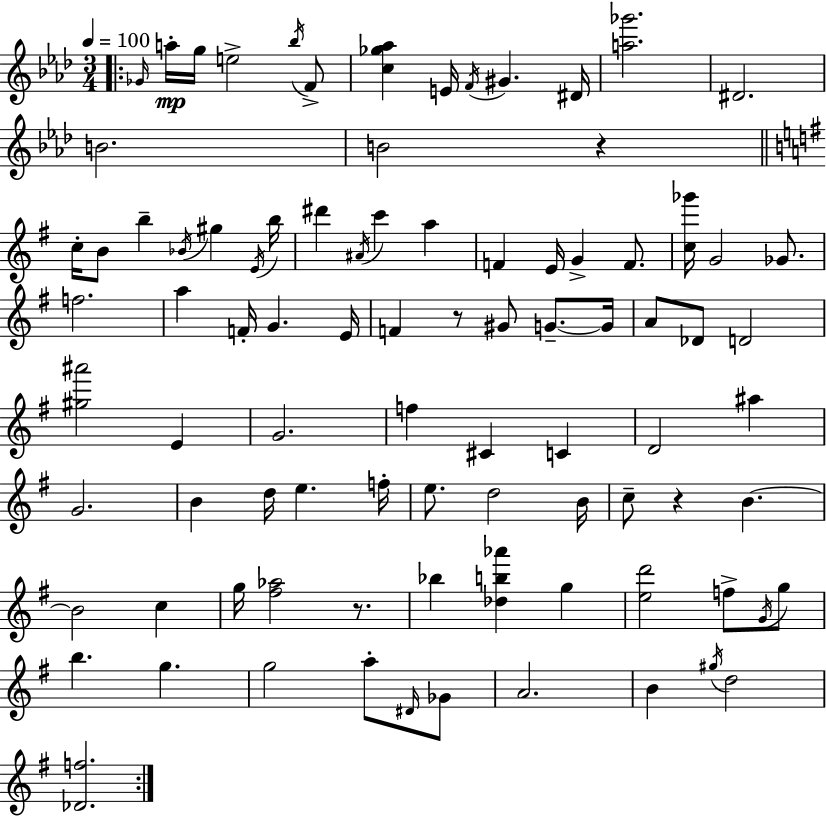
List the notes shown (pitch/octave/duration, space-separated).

{Gb4/s} A5/s G5/s E5/h {Bb5/s} F4/e [C5,Gb5,Ab5]/q E4/s {F4/s} G#4/q. D#4/s [A5,Gb6]/h. D#4/h. B4/h. B4/h R/q C5/s B4/e B5/q {Bb4/s} G#5/q {E4/s} B5/s D#6/q {A#4/s} C6/q A5/q F4/q E4/s G4/q F4/e. [C5,Gb6]/s G4/h Gb4/e. F5/h. A5/q F4/s G4/q. E4/s F4/q R/e G#4/e G4/e. G4/s A4/e Db4/e D4/h [G#5,A#6]/h E4/q G4/h. F5/q C#4/q C4/q D4/h A#5/q G4/h. B4/q D5/s E5/q. F5/s E5/e. D5/h B4/s C5/e R/q B4/q. B4/h C5/q G5/s [F#5,Ab5]/h R/e. Bb5/q [Db5,B5,Ab6]/q G5/q [E5,D6]/h F5/e {G4/s} G5/e B5/q. G5/q. G5/h A5/e {D#4/s} Gb4/e A4/h. B4/q {G#5/s} D5/h [Db4,F5]/h.